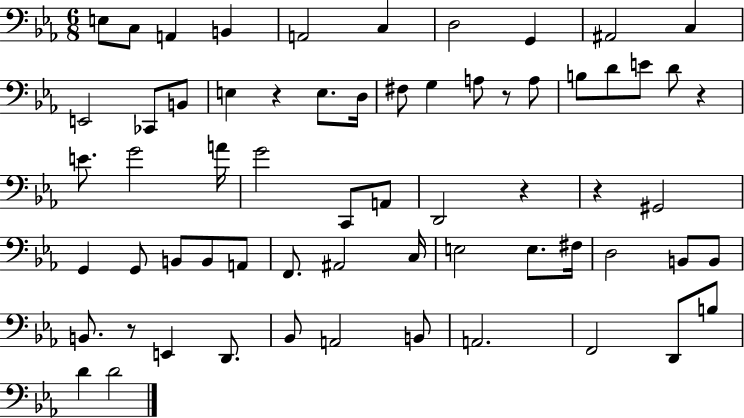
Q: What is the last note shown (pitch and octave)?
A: D4